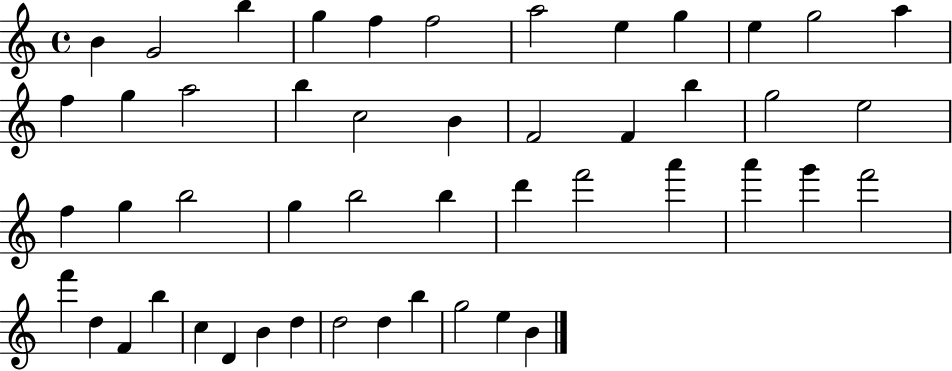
{
  \clef treble
  \time 4/4
  \defaultTimeSignature
  \key c \major
  b'4 g'2 b''4 | g''4 f''4 f''2 | a''2 e''4 g''4 | e''4 g''2 a''4 | \break f''4 g''4 a''2 | b''4 c''2 b'4 | f'2 f'4 b''4 | g''2 e''2 | \break f''4 g''4 b''2 | g''4 b''2 b''4 | d'''4 f'''2 a'''4 | a'''4 g'''4 f'''2 | \break f'''4 d''4 f'4 b''4 | c''4 d'4 b'4 d''4 | d''2 d''4 b''4 | g''2 e''4 b'4 | \break \bar "|."
}